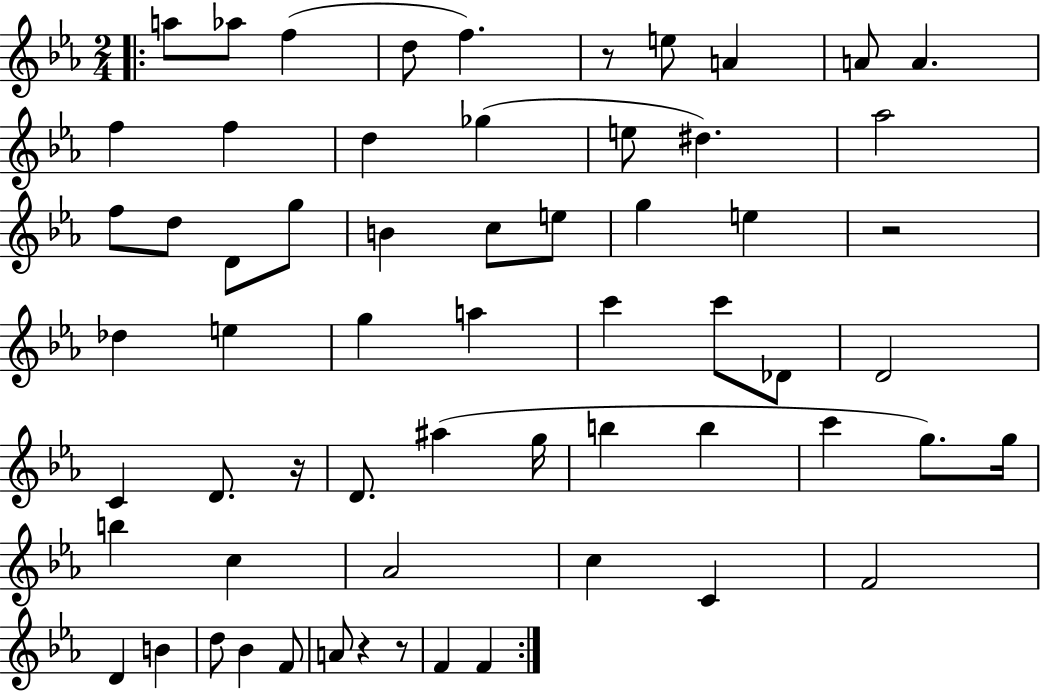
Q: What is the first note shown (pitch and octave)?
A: A5